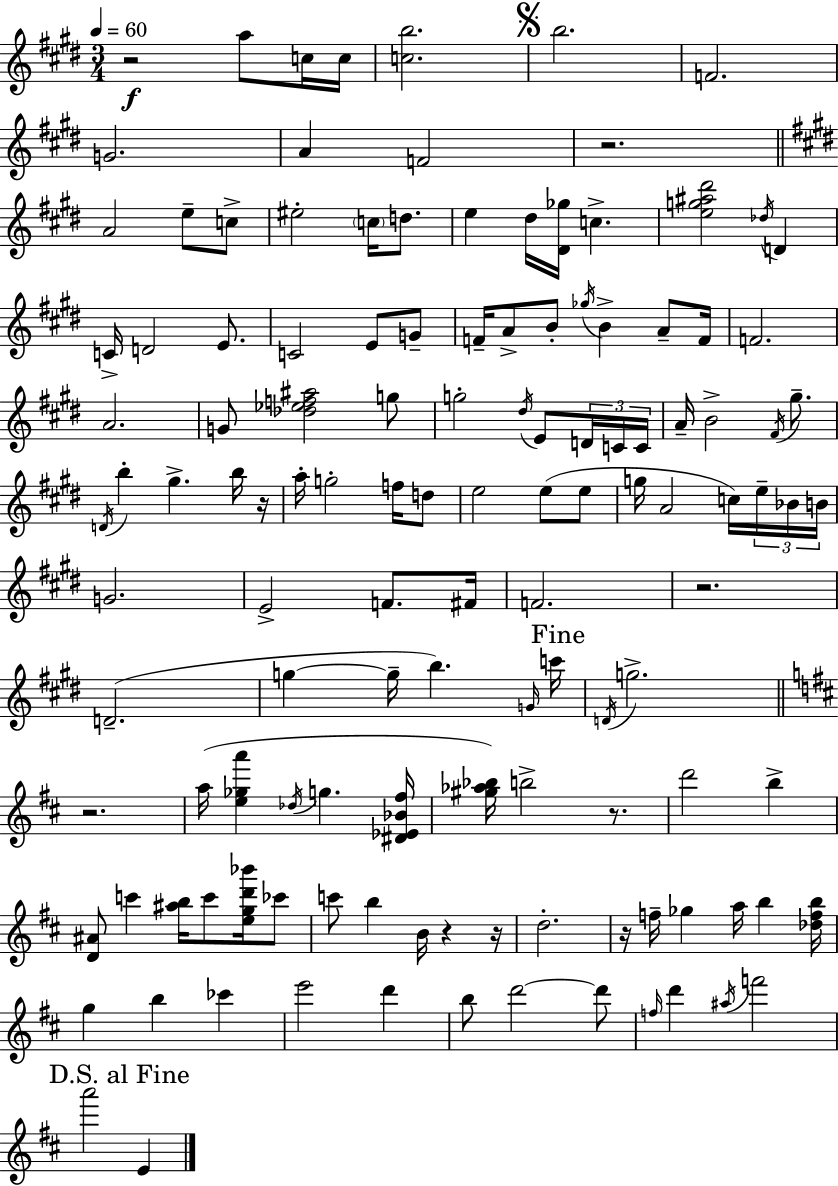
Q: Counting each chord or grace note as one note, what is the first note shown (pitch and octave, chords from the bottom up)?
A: A5